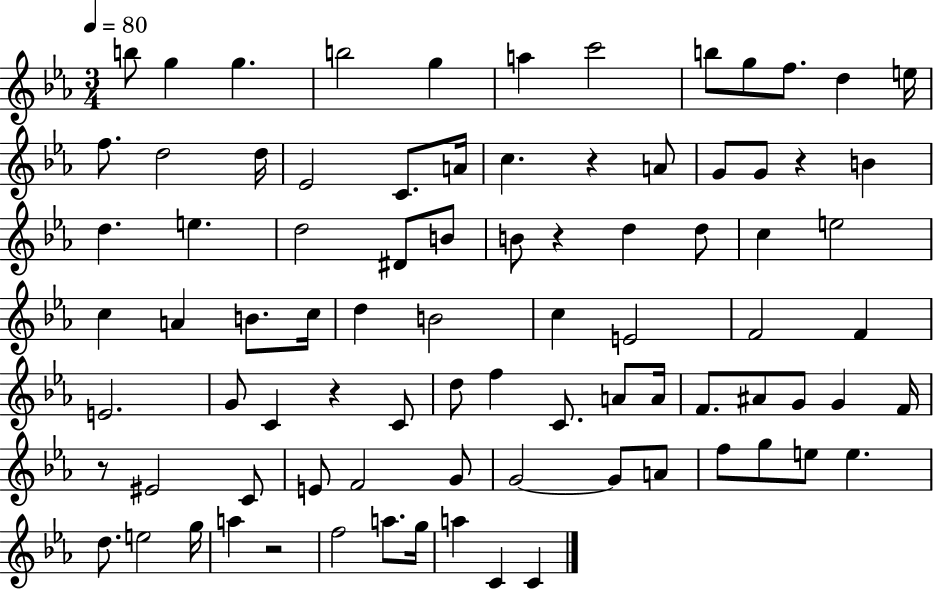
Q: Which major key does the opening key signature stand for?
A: Eb major